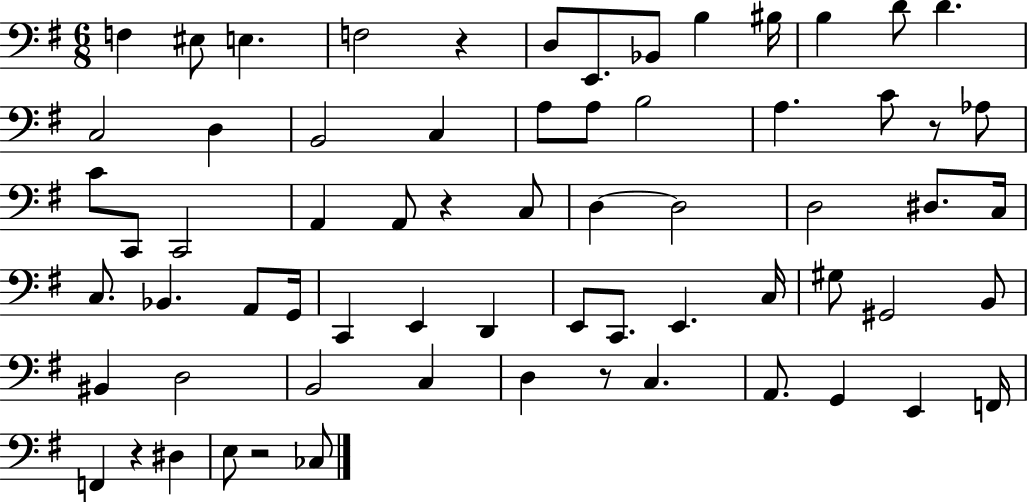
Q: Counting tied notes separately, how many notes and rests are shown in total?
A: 67